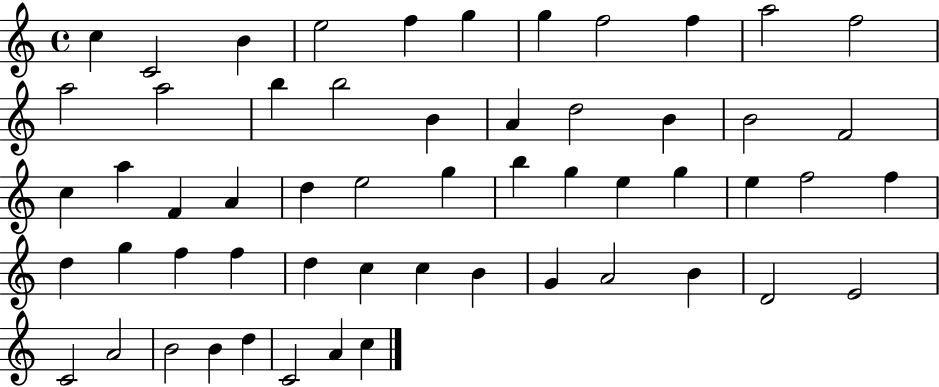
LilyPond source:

{
  \clef treble
  \time 4/4
  \defaultTimeSignature
  \key c \major
  c''4 c'2 b'4 | e''2 f''4 g''4 | g''4 f''2 f''4 | a''2 f''2 | \break a''2 a''2 | b''4 b''2 b'4 | a'4 d''2 b'4 | b'2 f'2 | \break c''4 a''4 f'4 a'4 | d''4 e''2 g''4 | b''4 g''4 e''4 g''4 | e''4 f''2 f''4 | \break d''4 g''4 f''4 f''4 | d''4 c''4 c''4 b'4 | g'4 a'2 b'4 | d'2 e'2 | \break c'2 a'2 | b'2 b'4 d''4 | c'2 a'4 c''4 | \bar "|."
}